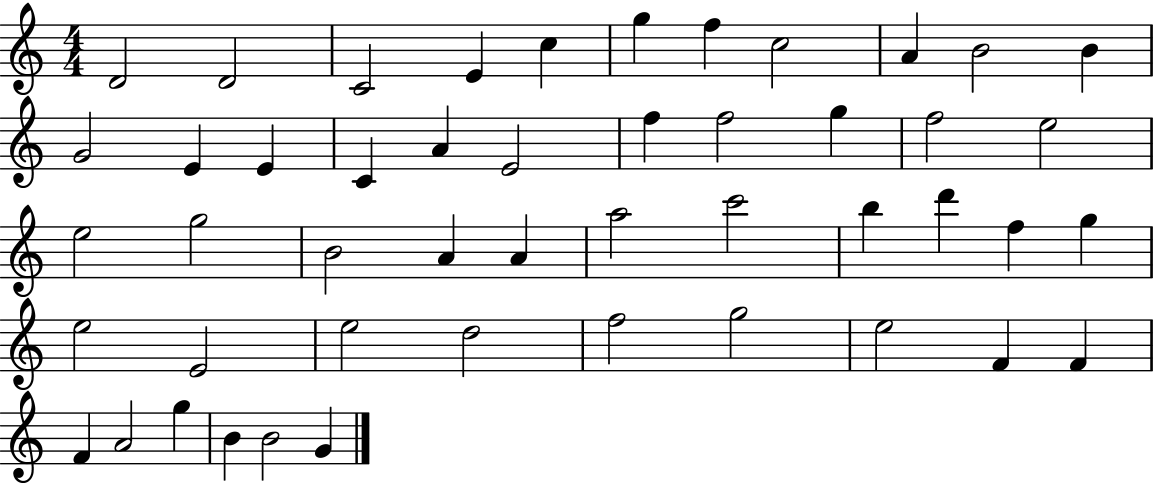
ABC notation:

X:1
T:
M:4/4
L:1/8
K:C
D4 D4 | C4 E2 c2 | g2 f2 c4 | A2 B4 B2 |
G4 E2 E2 | C2 A2 E4 | f2 f4 g2 | f4 e4 |
e4 g4 | B4 A2 A2 | a4 c'4 | b2 d'2 f2 g2 |
e4 E4 | e4 d4 | f4 g4 | e4 F2 F2 |
F2 A4 g2 | B2 B4 G2 |]